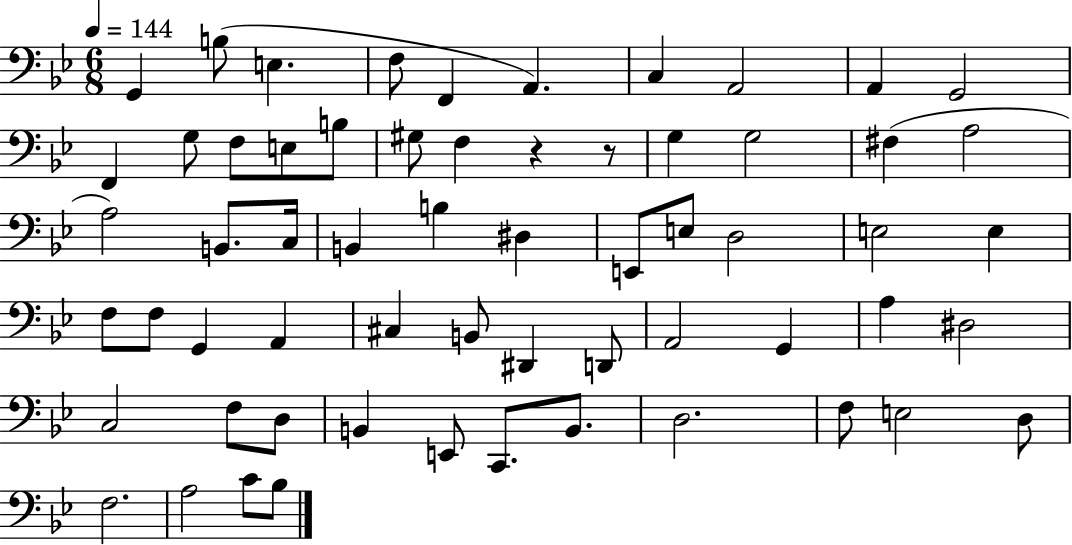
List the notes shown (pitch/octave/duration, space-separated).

G2/q B3/e E3/q. F3/e F2/q A2/q. C3/q A2/h A2/q G2/h F2/q G3/e F3/e E3/e B3/e G#3/e F3/q R/q R/e G3/q G3/h F#3/q A3/h A3/h B2/e. C3/s B2/q B3/q D#3/q E2/e E3/e D3/h E3/h E3/q F3/e F3/e G2/q A2/q C#3/q B2/e D#2/q D2/e A2/h G2/q A3/q D#3/h C3/h F3/e D3/e B2/q E2/e C2/e. B2/e. D3/h. F3/e E3/h D3/e F3/h. A3/h C4/e Bb3/e